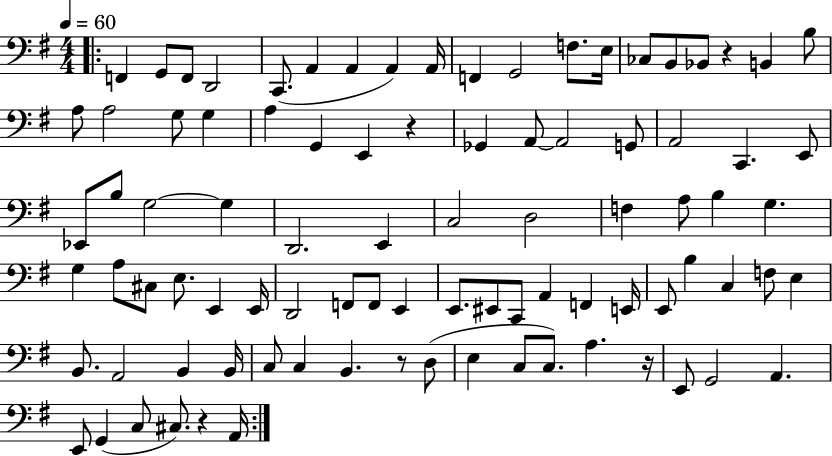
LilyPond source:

{
  \clef bass
  \numericTimeSignature
  \time 4/4
  \key g \major
  \tempo 4 = 60
  \repeat volta 2 { \bar ".|:" f,4 g,8 f,8 d,2 | c,8.( a,4 a,4 a,4) a,16 | f,4 g,2 f8. e16 | ces8 b,8 bes,8 r4 b,4 b8 | \break a8 a2 g8 g4 | a4 g,4 e,4 r4 | ges,4 a,8~ a,2 g,8 | a,2 c,4. e,8 | \break ees,8 b8 g2~ g4 | d,2. e,4 | c2 d2 | f4 a8 b4 g4. | \break g4 a8 cis8 e8. e,4 e,16 | d,2 f,8 f,8 e,4 | e,8. eis,8 c,8 a,4 f,4 e,16 | e,8 b4 c4 f8 e4 | \break b,8. a,2 b,4 b,16 | c8 c4 b,4. r8 d8( | e4 c8 c8.) a4. r16 | e,8 g,2 a,4. | \break e,8 g,4( c8 cis8.) r4 a,16 | }
}